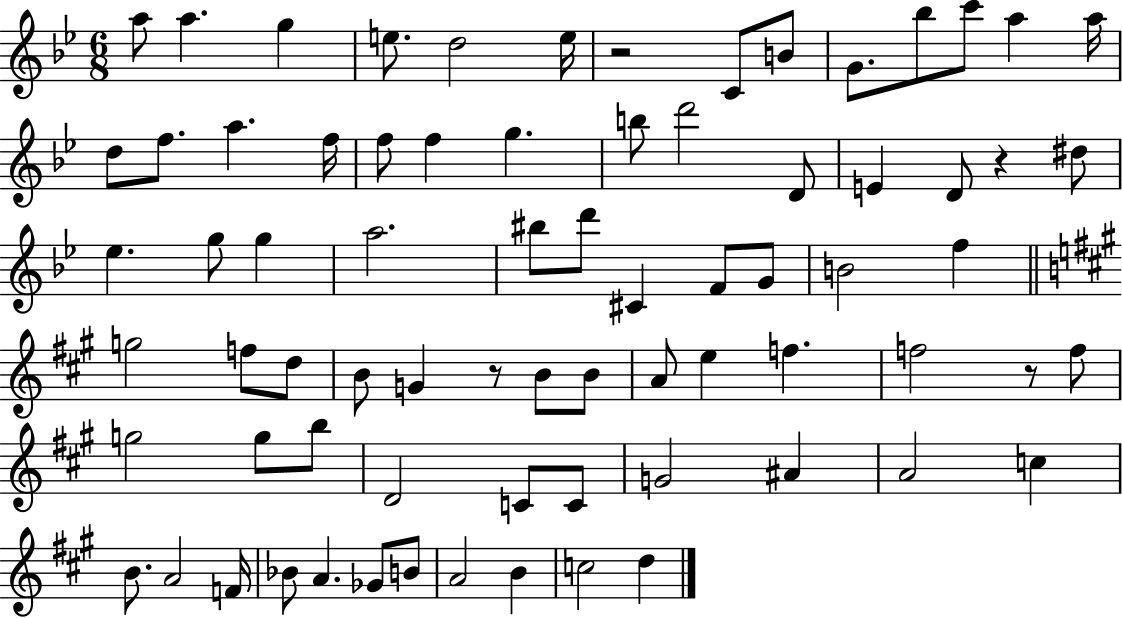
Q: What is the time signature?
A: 6/8